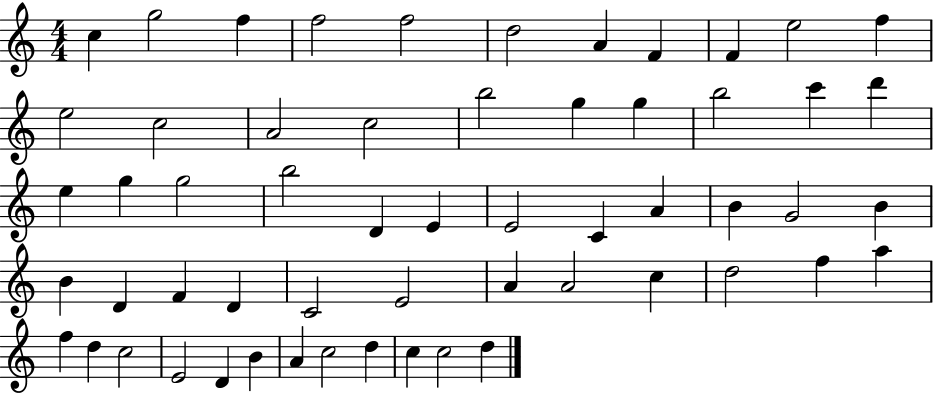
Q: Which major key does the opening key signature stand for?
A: C major